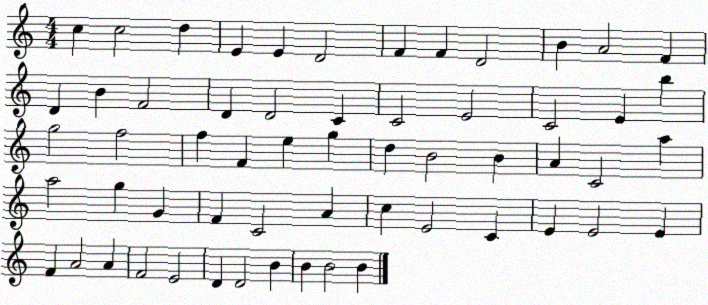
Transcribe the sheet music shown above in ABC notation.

X:1
T:
M:4/4
L:1/8
K:C
c2 c4 d2 | E2 E2 D4 | F2 F2 D4 | B2 A4 F2 |
D2 B2 F4 | D2 D4 C2 | C4 E4 | C4 E2 b2 |
g4 f4 | f2 F2 e2 g2 | d2 B4 B2 | A2 C4 a2 |
a4 g2 G2 | F2 C4 A2 | c2 E4 C2 | E2 E4 E2 |
F2 A4 A2 | F4 E4 | D2 D4 B2 | B2 B4 B2 |]